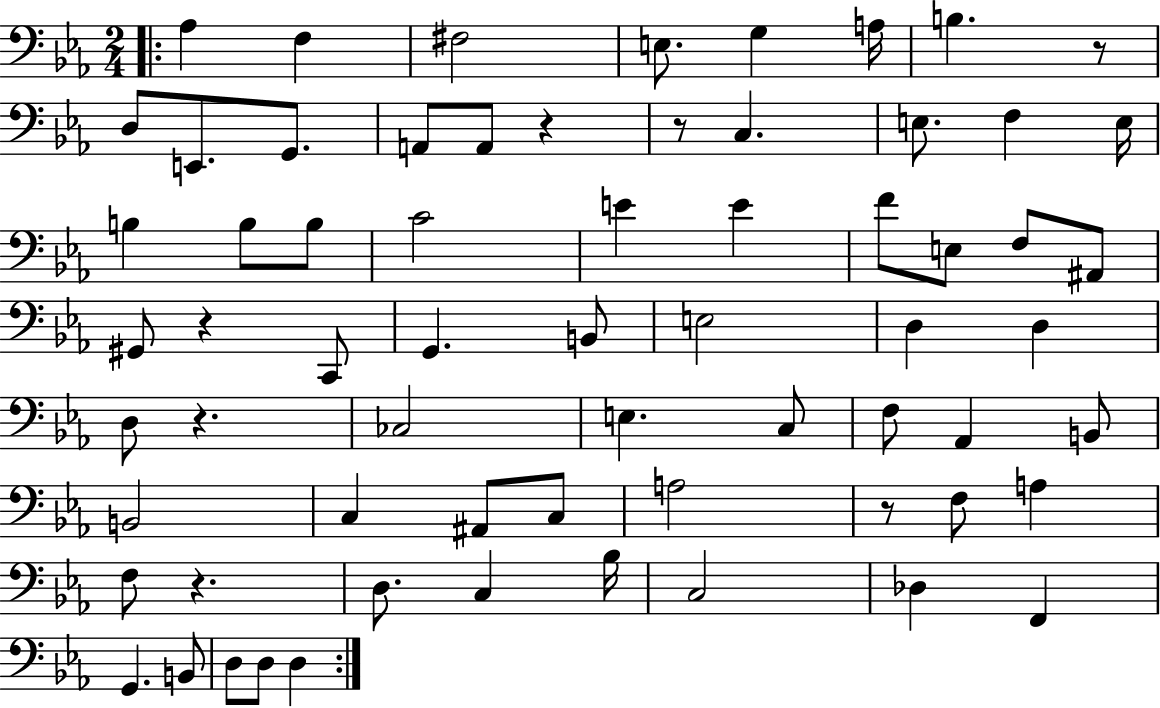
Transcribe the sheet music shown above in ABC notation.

X:1
T:
M:2/4
L:1/8
K:Eb clef=bass
|: A,2 F,2 | ^F,4 | =E,3/2 G,2 =A,/2 | =B,3 z |
D, =E,,3/2 G,,3/2 | =A,, =A,, z2 | z C,3 | =E,3/2 F,2 =E,/2 |
=B,2 =B, =B, | C4 | =E2 =E2 | F =E, F, ^A,, |
^G,, z2 C,, | G,,3 =B,, | =E,4 | D,2 D,2 |
D, z3 | _C,4 | =E,3 C, | F, A,,2 =B,, |
=B,,4 | C,2 ^A,, C, | =A,4 | z F, =A,2 |
F, z3 | D,3/2 C,2 B,/2 | C,4 | _D,2 F,,2 |
G,,3 =B,, | D, D, D,2 :|